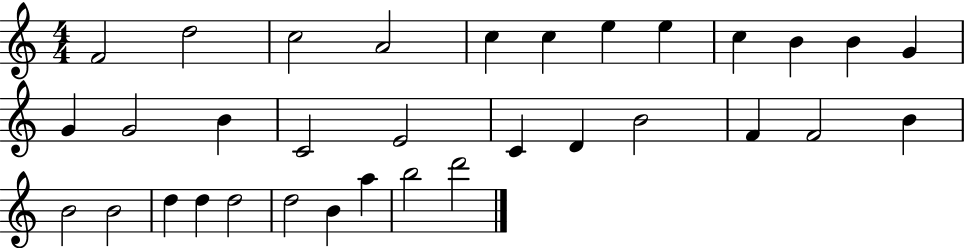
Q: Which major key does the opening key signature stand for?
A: C major